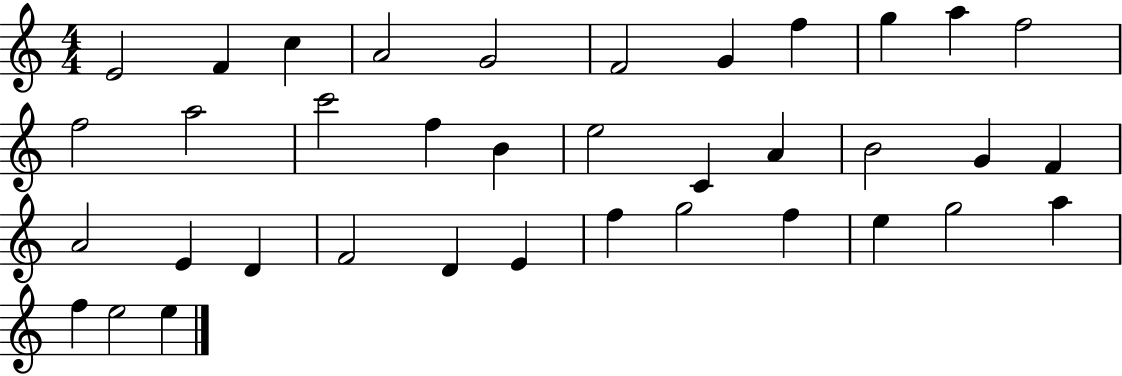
{
  \clef treble
  \numericTimeSignature
  \time 4/4
  \key c \major
  e'2 f'4 c''4 | a'2 g'2 | f'2 g'4 f''4 | g''4 a''4 f''2 | \break f''2 a''2 | c'''2 f''4 b'4 | e''2 c'4 a'4 | b'2 g'4 f'4 | \break a'2 e'4 d'4 | f'2 d'4 e'4 | f''4 g''2 f''4 | e''4 g''2 a''4 | \break f''4 e''2 e''4 | \bar "|."
}